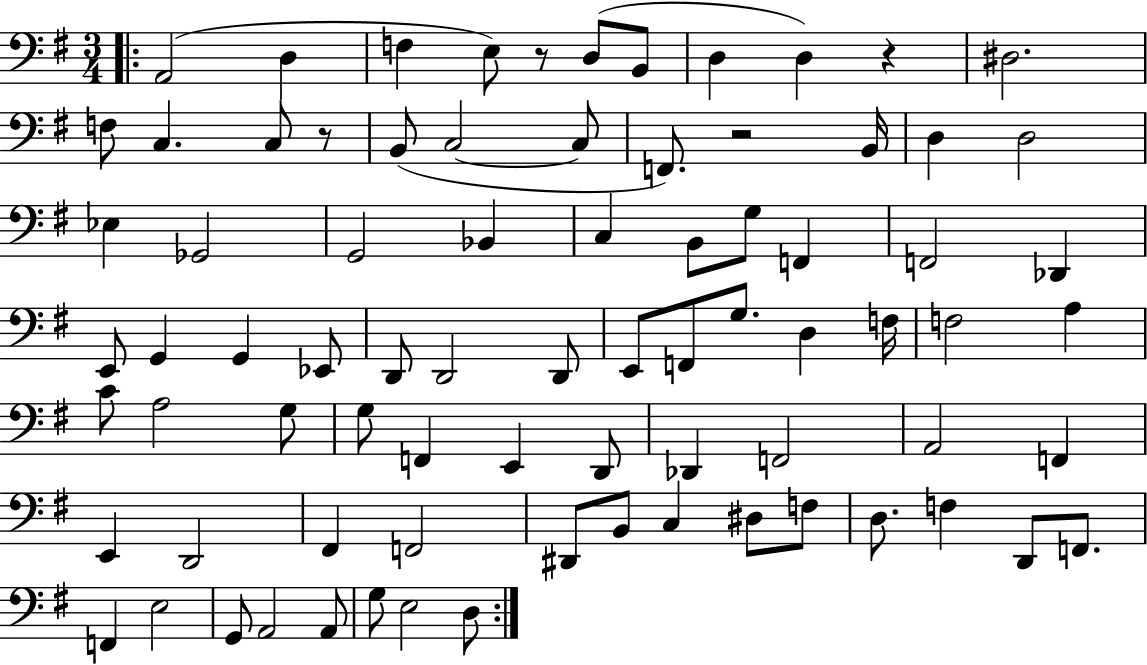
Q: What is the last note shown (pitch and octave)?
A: D3